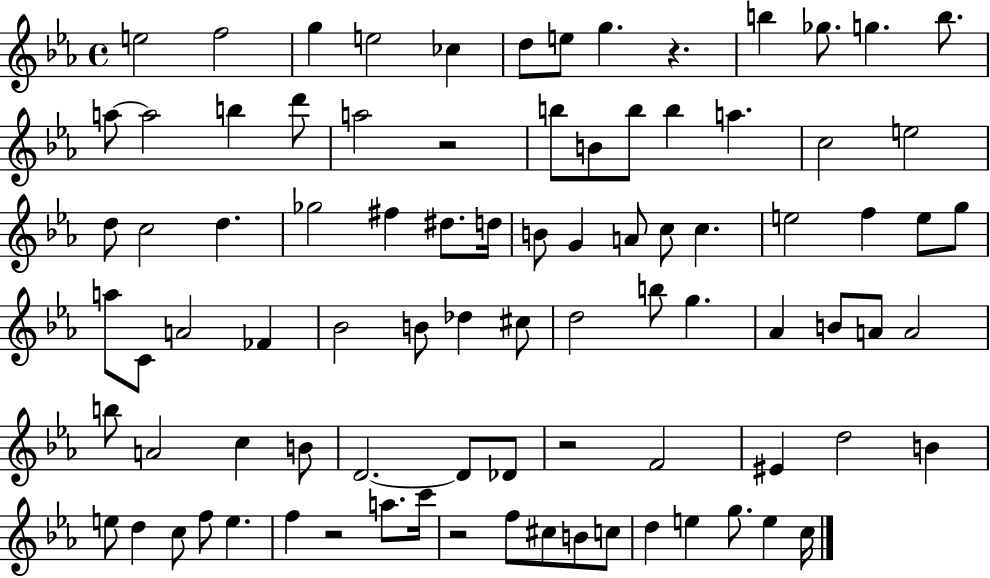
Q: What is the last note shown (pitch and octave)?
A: C5